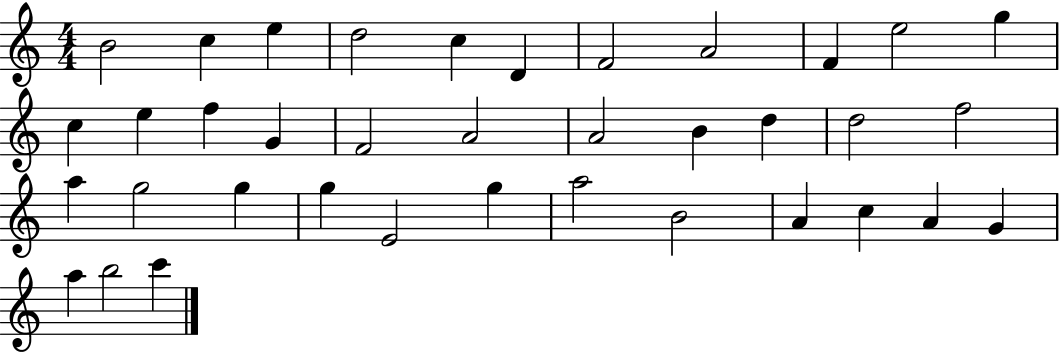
{
  \clef treble
  \numericTimeSignature
  \time 4/4
  \key c \major
  b'2 c''4 e''4 | d''2 c''4 d'4 | f'2 a'2 | f'4 e''2 g''4 | \break c''4 e''4 f''4 g'4 | f'2 a'2 | a'2 b'4 d''4 | d''2 f''2 | \break a''4 g''2 g''4 | g''4 e'2 g''4 | a''2 b'2 | a'4 c''4 a'4 g'4 | \break a''4 b''2 c'''4 | \bar "|."
}